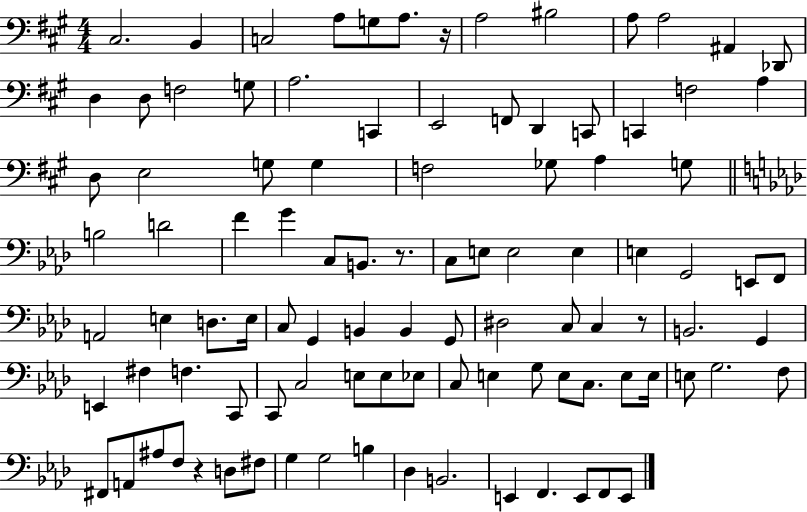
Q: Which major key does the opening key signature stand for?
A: A major